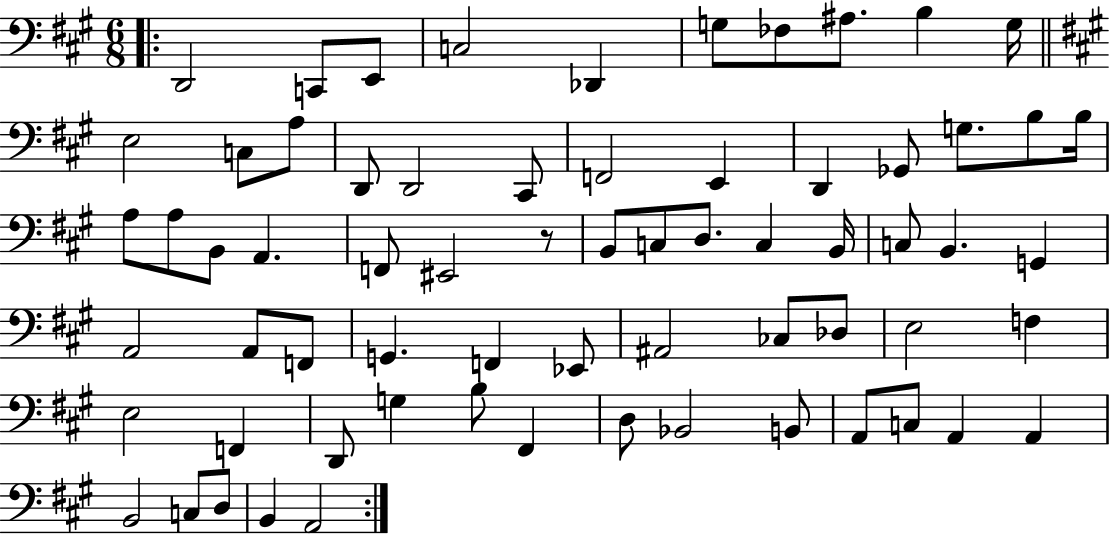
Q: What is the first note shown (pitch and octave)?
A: D2